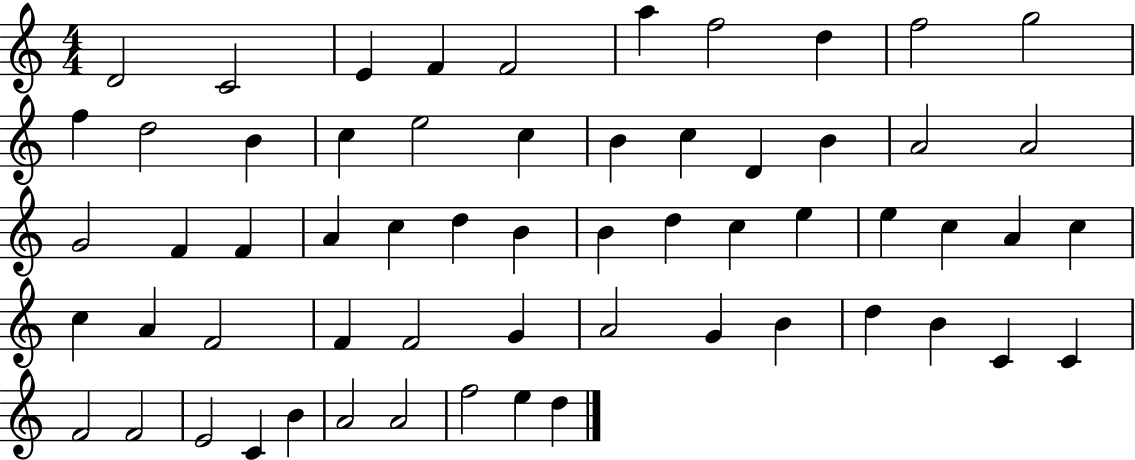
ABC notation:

X:1
T:
M:4/4
L:1/8
K:C
D4 C4 | E2 F2 F4 | a2 f4 d2 | f4 g4 |
f2 d4 B2 | c2 e4 c2 | B2 c2 D2 B2 | A4 A4 |
G4 F2 F2 | A2 c2 d2 B2 | B2 d2 c2 e2 | e2 c2 A2 c2 |
c2 A2 F4 | F2 F4 G2 | A4 G2 B2 | d2 B2 C2 C2 |
F4 F4 | E4 C2 B2 | A4 A4 | f4 e2 d2 |]